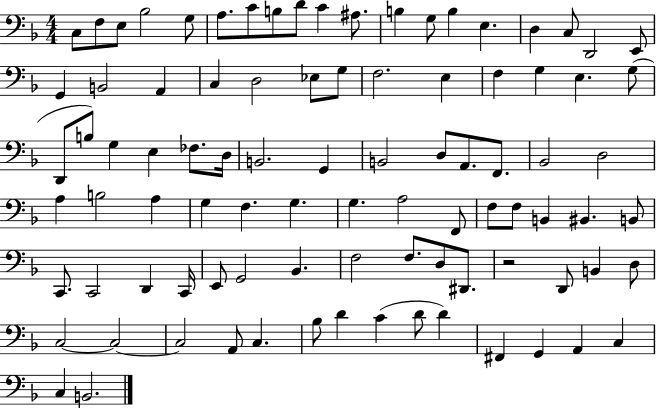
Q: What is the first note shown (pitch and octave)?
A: C3